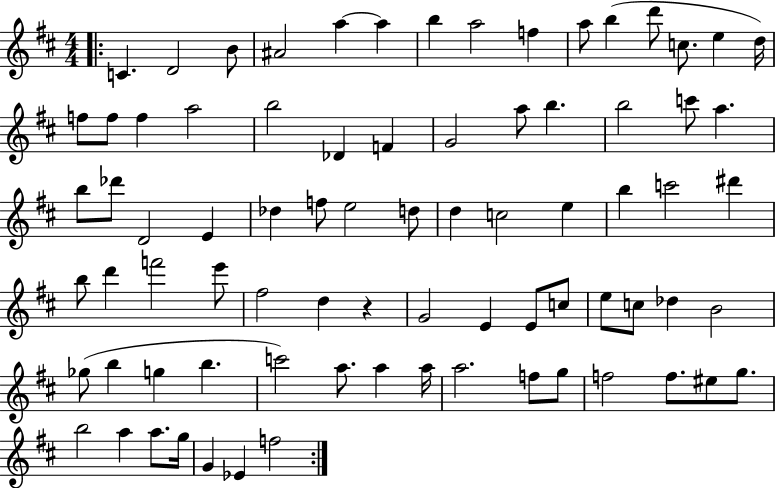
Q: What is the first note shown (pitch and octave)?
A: C4